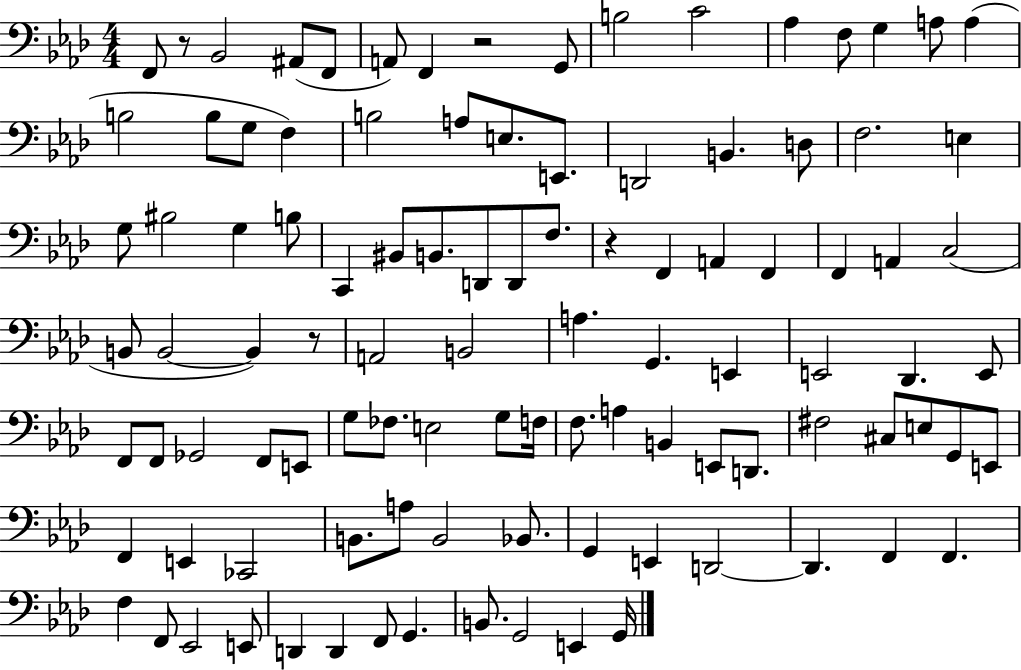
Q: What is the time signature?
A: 4/4